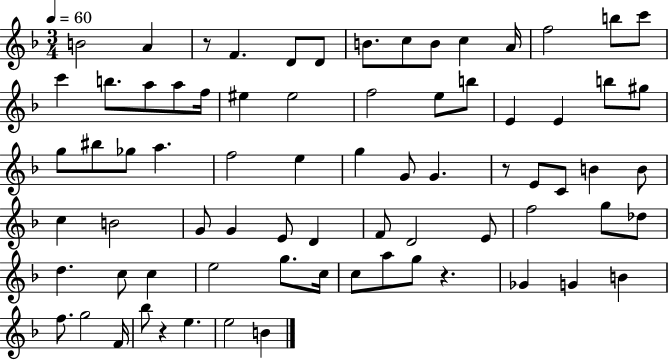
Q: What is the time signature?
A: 3/4